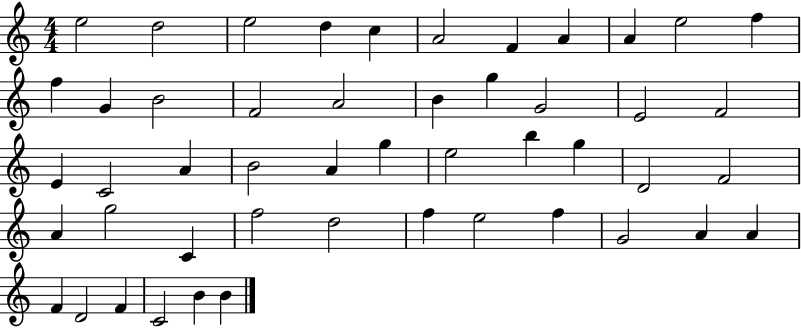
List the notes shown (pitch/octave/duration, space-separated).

E5/h D5/h E5/h D5/q C5/q A4/h F4/q A4/q A4/q E5/h F5/q F5/q G4/q B4/h F4/h A4/h B4/q G5/q G4/h E4/h F4/h E4/q C4/h A4/q B4/h A4/q G5/q E5/h B5/q G5/q D4/h F4/h A4/q G5/h C4/q F5/h D5/h F5/q E5/h F5/q G4/h A4/q A4/q F4/q D4/h F4/q C4/h B4/q B4/q